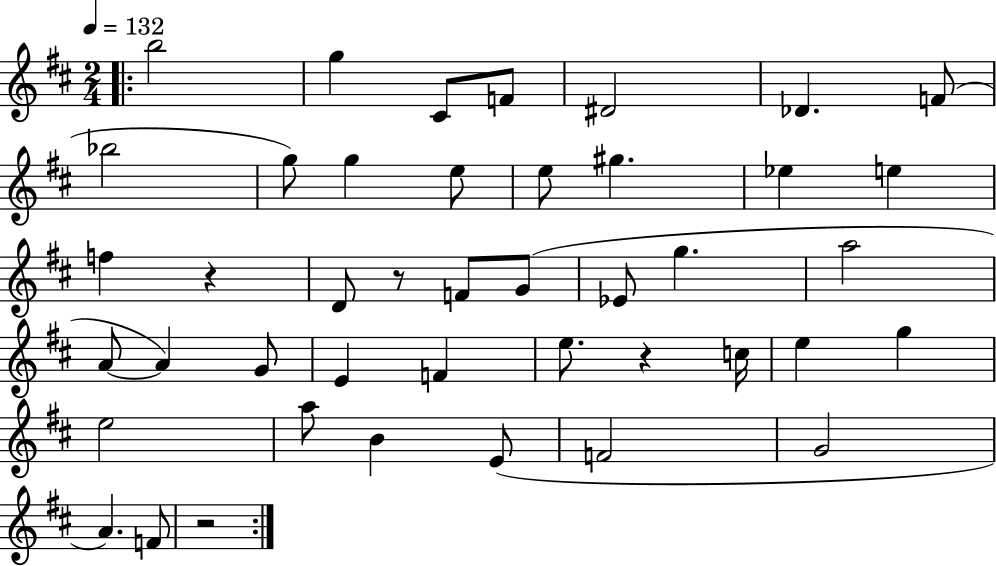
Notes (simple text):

B5/h G5/q C#4/e F4/e D#4/h Db4/q. F4/e Bb5/h G5/e G5/q E5/e E5/e G#5/q. Eb5/q E5/q F5/q R/q D4/e R/e F4/e G4/e Eb4/e G5/q. A5/h A4/e A4/q G4/e E4/q F4/q E5/e. R/q C5/s E5/q G5/q E5/h A5/e B4/q E4/e F4/h G4/h A4/q. F4/e R/h